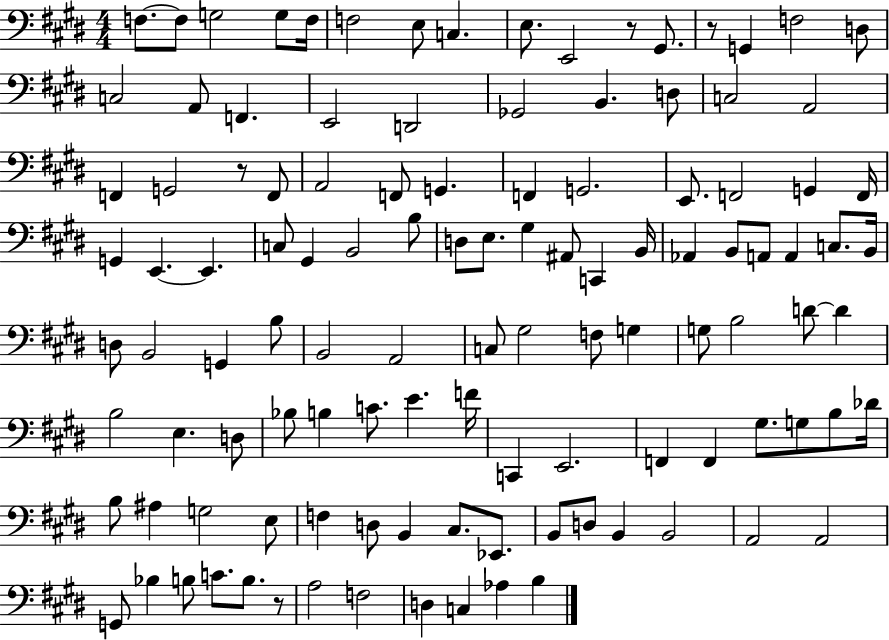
F3/e. F3/e G3/h G3/e F3/s F3/h E3/e C3/q. E3/e. E2/h R/e G#2/e. R/e G2/q F3/h D3/e C3/h A2/e F2/q. E2/h D2/h Gb2/h B2/q. D3/e C3/h A2/h F2/q G2/h R/e F2/e A2/h F2/e G2/q. F2/q G2/h. E2/e. F2/h G2/q F2/s G2/q E2/q. E2/q. C3/e G#2/q B2/h B3/e D3/e E3/e. G#3/q A#2/e C2/q B2/s Ab2/q B2/e A2/e A2/q C3/e. B2/s D3/e B2/h G2/q B3/e B2/h A2/h C3/e G#3/h F3/e G3/q G3/e B3/h D4/e D4/q B3/h E3/q. D3/e Bb3/e B3/q C4/e. E4/q. F4/s C2/q E2/h. F2/q F2/q G#3/e. G3/e B3/e Db4/s B3/e A#3/q G3/h E3/e F3/q D3/e B2/q C#3/e. Eb2/e. B2/e D3/e B2/q B2/h A2/h A2/h G2/e Bb3/q B3/e C4/e. B3/e. R/e A3/h F3/h D3/q C3/q Ab3/q B3/q